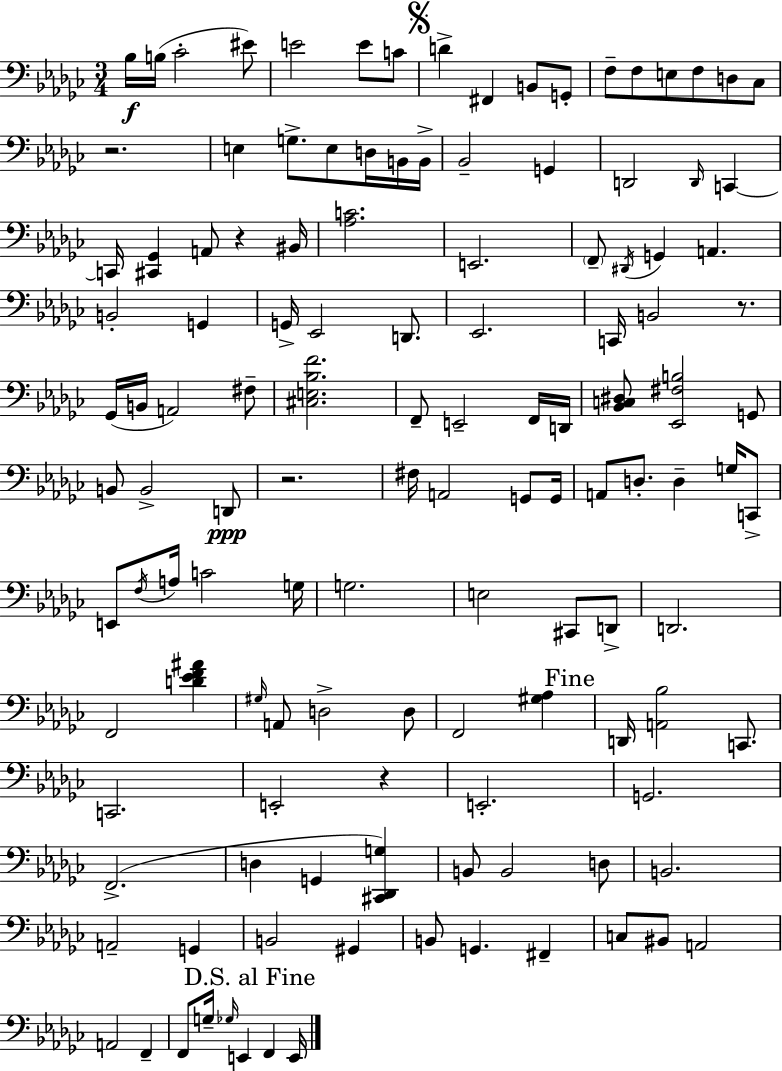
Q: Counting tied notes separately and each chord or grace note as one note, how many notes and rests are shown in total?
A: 126